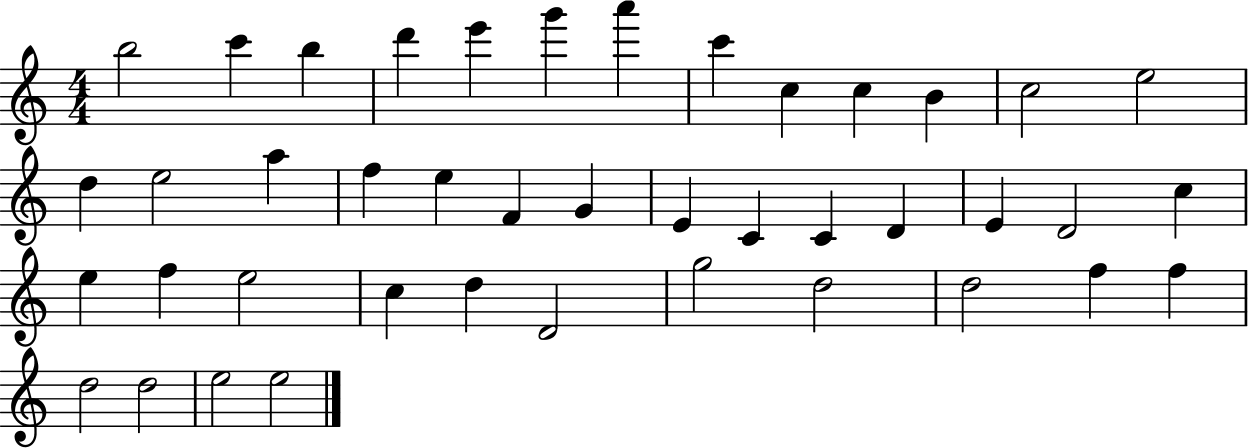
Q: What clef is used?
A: treble